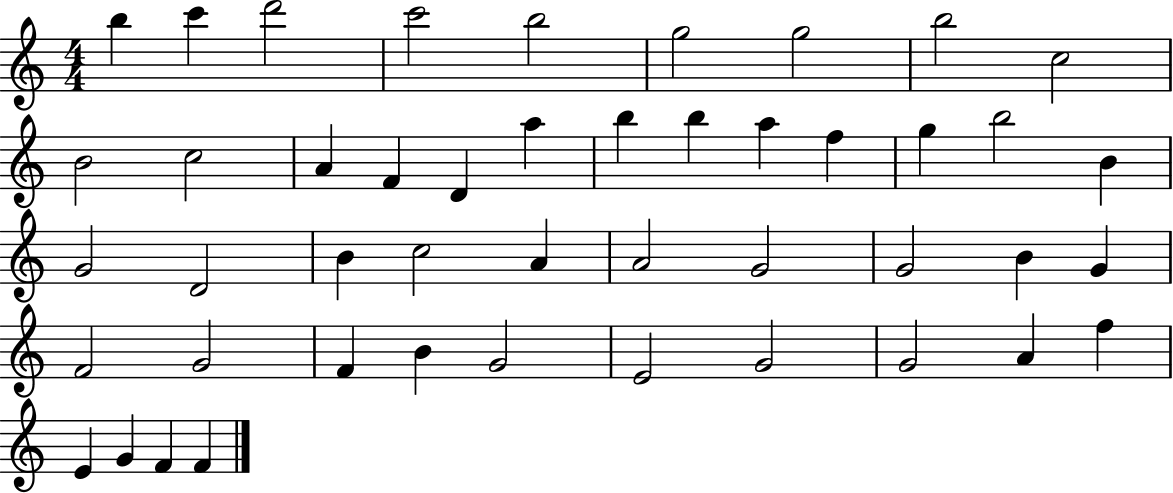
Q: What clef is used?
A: treble